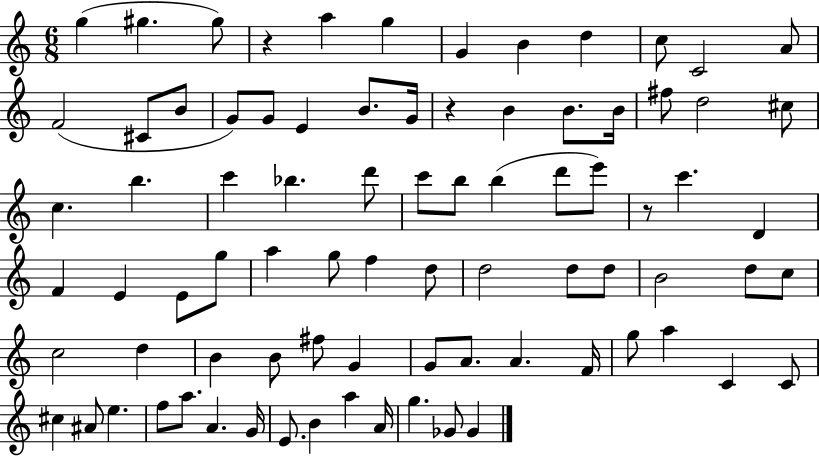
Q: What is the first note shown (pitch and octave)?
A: G5